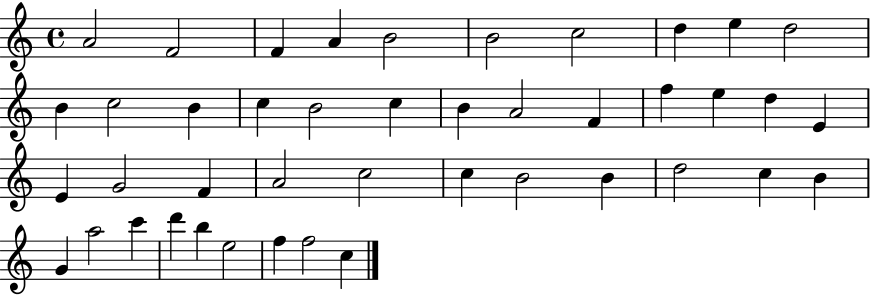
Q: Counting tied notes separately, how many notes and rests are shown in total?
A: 43